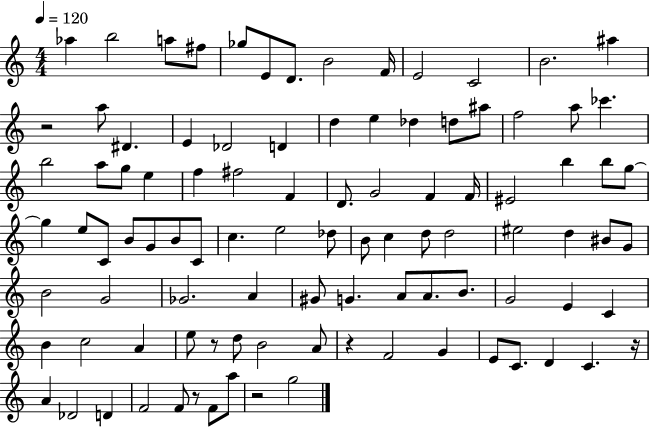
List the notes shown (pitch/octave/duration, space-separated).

Ab5/q B5/h A5/e F#5/e Gb5/e E4/e D4/e. B4/h F4/s E4/h C4/h B4/h. A#5/q R/h A5/e D#4/q. E4/q Db4/h D4/q D5/q E5/q Db5/q D5/e A#5/e F5/h A5/e Cb6/q. B5/h A5/e G5/e E5/q F5/q F#5/h F4/q D4/e. G4/h F4/q F4/s E#4/h B5/q B5/e G5/e G5/q E5/e C4/e B4/e G4/e B4/e C4/e C5/q. E5/h Db5/e B4/e C5/q D5/e D5/h E#5/h D5/q B#4/e G4/e B4/h G4/h Gb4/h. A4/q G#4/e G4/q. A4/e A4/e. B4/e. G4/h E4/q C4/q B4/q C5/h A4/q E5/e R/e D5/e B4/h A4/e R/q F4/h G4/q E4/e C4/e. D4/q C4/q. R/s A4/q Db4/h D4/q F4/h F4/e R/e F4/e A5/e R/h G5/h